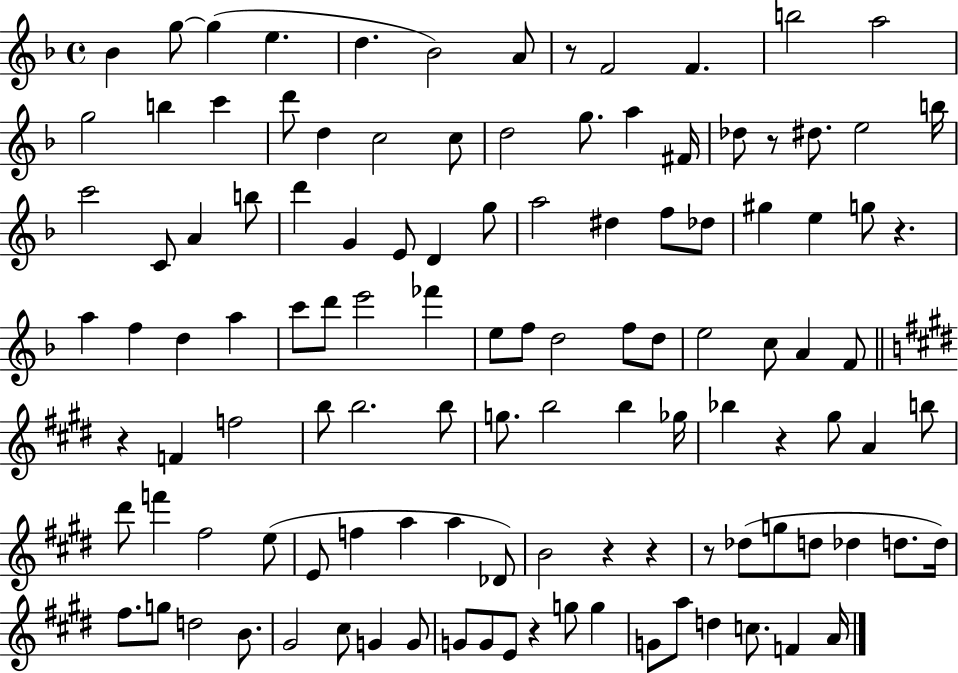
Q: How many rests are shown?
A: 9